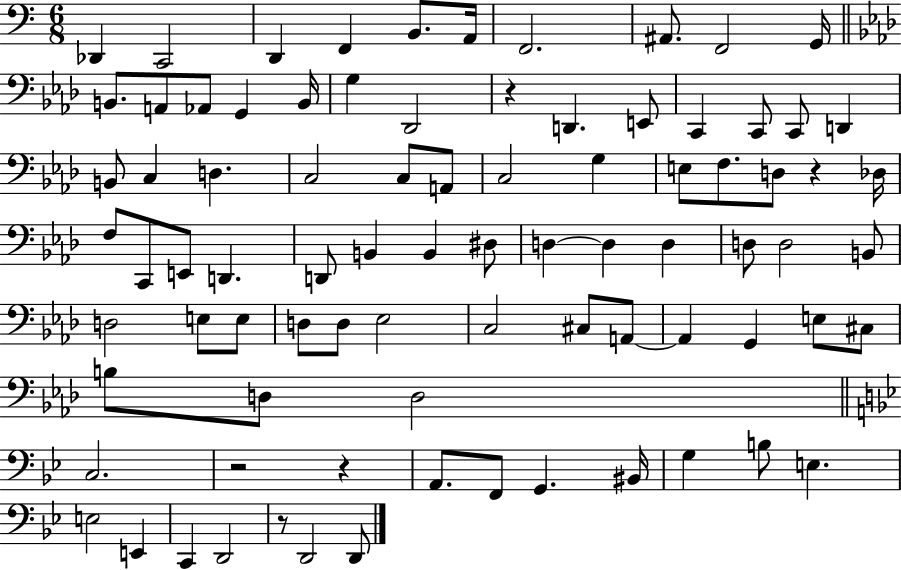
{
  \clef bass
  \numericTimeSignature
  \time 6/8
  \key c \major
  des,4 c,2 | d,4 f,4 b,8. a,16 | f,2. | ais,8. f,2 g,16 | \break \bar "||" \break \key f \minor b,8. a,8 aes,8 g,4 b,16 | g4 des,2 | r4 d,4. e,8 | c,4 c,8 c,8 d,4 | \break b,8 c4 d4. | c2 c8 a,8 | c2 g4 | e8 f8. d8 r4 des16 | \break f8 c,8 e,8 d,4. | d,8 b,4 b,4 dis8 | d4~ d4 d4 | d8 d2 b,8 | \break d2 e8 e8 | d8 d8 ees2 | c2 cis8 a,8~ | a,4 g,4 e8 cis8 | \break b8 d8 d2 | \bar "||" \break \key bes \major c2. | r2 r4 | a,8. f,8 g,4. bis,16 | g4 b8 e4. | \break e2 e,4 | c,4 d,2 | r8 d,2 d,8 | \bar "|."
}